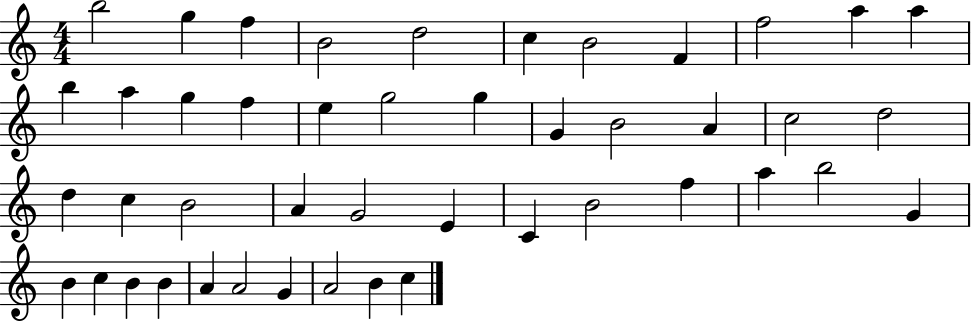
X:1
T:
M:4/4
L:1/8
K:C
b4 g2 f2 | B4 d4 | c2 B4 F2 | f4 a2 a2 |
b2 a2 g2 f2 | e2 g4 g2 | G2 B4 A2 | c4 d4 |
d2 c2 B4 | A2 G4 E2 | C2 B4 f2 | a2 b4 G2 |
B2 c2 B2 B2 | A2 A4 G2 | A4 B2 c2 |]